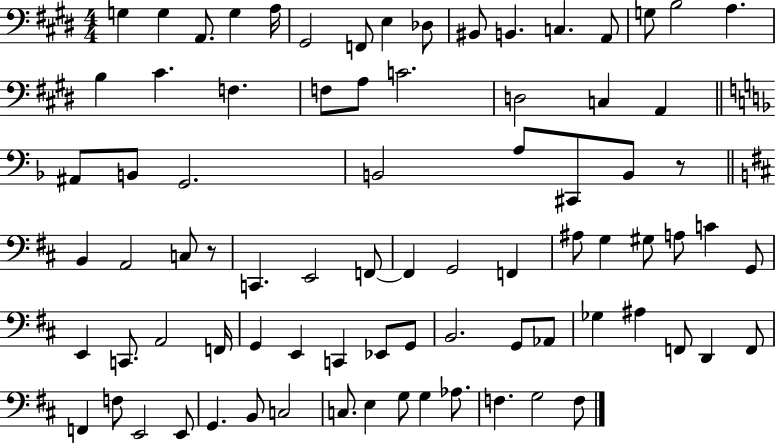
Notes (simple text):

G3/q G3/q A2/e. G3/q A3/s G#2/h F2/e E3/q Db3/e B#2/e B2/q. C3/q. A2/e G3/e B3/h A3/q. B3/q C#4/q. F3/q. F3/e A3/e C4/h. D3/h C3/q A2/q A#2/e B2/e G2/h. B2/h A3/e C#2/e B2/e R/e B2/q A2/h C3/e R/e C2/q. E2/h F2/e F2/q G2/h F2/q A#3/e G3/q G#3/e A3/e C4/q G2/e E2/q C2/e. A2/h F2/s G2/q E2/q C2/q Eb2/e G2/e B2/h. G2/e Ab2/e Gb3/q A#3/q F2/e D2/q F2/e F2/q F3/e E2/h E2/e G2/q. B2/e C3/h C3/e. E3/q G3/e G3/q Ab3/e. F3/q. G3/h F3/e